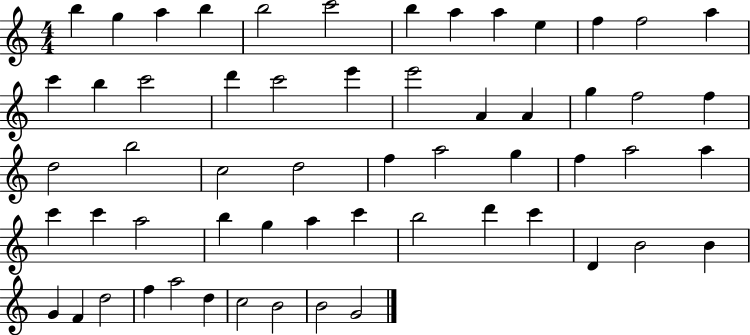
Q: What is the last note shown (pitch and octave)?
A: G4